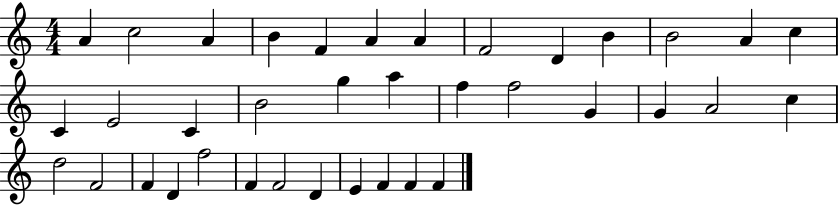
{
  \clef treble
  \numericTimeSignature
  \time 4/4
  \key c \major
  a'4 c''2 a'4 | b'4 f'4 a'4 a'4 | f'2 d'4 b'4 | b'2 a'4 c''4 | \break c'4 e'2 c'4 | b'2 g''4 a''4 | f''4 f''2 g'4 | g'4 a'2 c''4 | \break d''2 f'2 | f'4 d'4 f''2 | f'4 f'2 d'4 | e'4 f'4 f'4 f'4 | \break \bar "|."
}